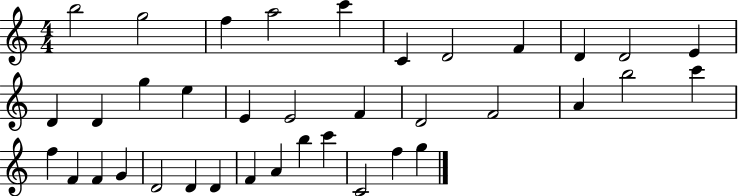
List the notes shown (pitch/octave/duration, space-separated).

B5/h G5/h F5/q A5/h C6/q C4/q D4/h F4/q D4/q D4/h E4/q D4/q D4/q G5/q E5/q E4/q E4/h F4/q D4/h F4/h A4/q B5/h C6/q F5/q F4/q F4/q G4/q D4/h D4/q D4/q F4/q A4/q B5/q C6/q C4/h F5/q G5/q